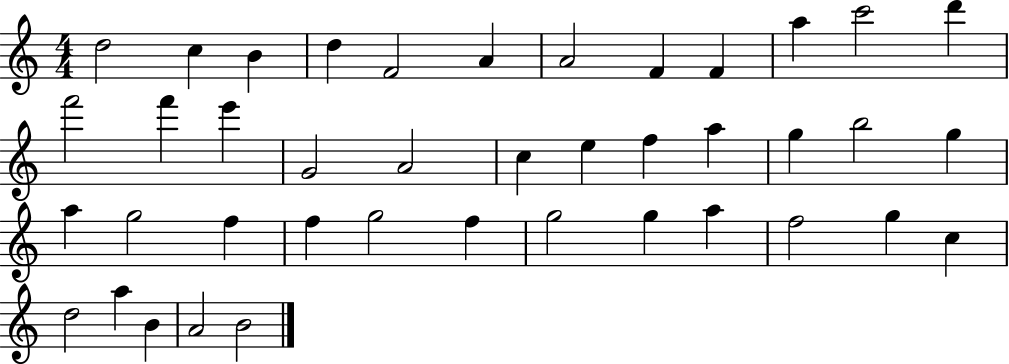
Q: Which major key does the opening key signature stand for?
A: C major